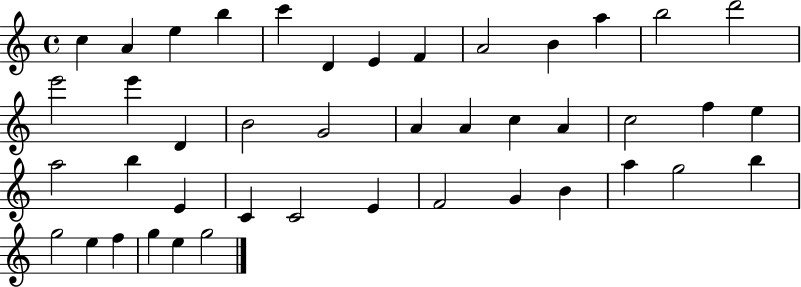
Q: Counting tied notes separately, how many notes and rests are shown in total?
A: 43